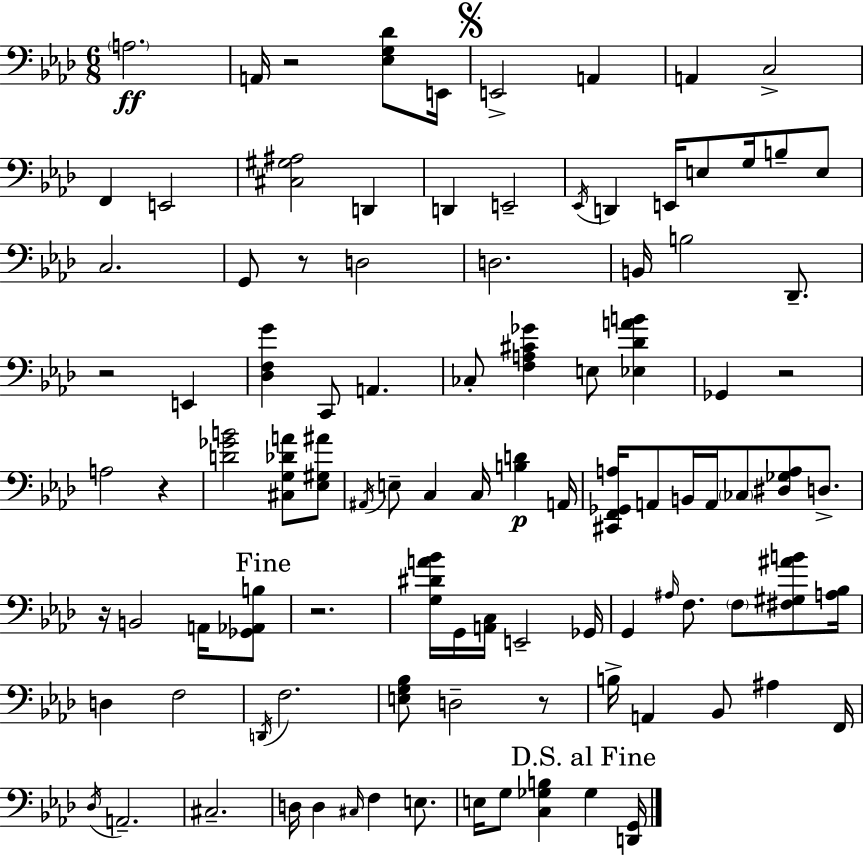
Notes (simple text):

A3/h. A2/s R/h [Eb3,G3,Db4]/e E2/s E2/h A2/q A2/q C3/h F2/q E2/h [C#3,G#3,A#3]/h D2/q D2/q E2/h {Eb2/s} D2/q E2/s E3/e G3/s B3/e E3/e C3/h. G2/e R/e D3/h D3/h. B2/s B3/h Db2/e. R/h E2/q [Db3,F3,G4]/q C2/e A2/q. Cb3/e [F3,A3,C#4,Gb4]/q E3/e [Eb3,Db4,A4,B4]/q Gb2/q R/h A3/h R/q [D4,Gb4,B4]/h [C#3,G3,Db4,A4]/e [Eb3,G#3,A#4]/e {A#2/s} E3/e C3/q C3/s [B3,D4]/q A2/s [C#2,F2,Gb2,A3]/s A2/e B2/s A2/s Cb3/e [D#3,Gb3,A3]/e D3/e. R/s B2/h A2/s [Gb2,Ab2,B3]/e R/h. [G3,D#4,A4,Bb4]/s G2/s [A2,C3]/s E2/h Gb2/s G2/q {A#3/s} F3/e. F3/e [F#3,G#3,A#4,B4]/e [A3,Bb3]/s D3/q F3/h {D2/s} F3/h. [E3,G3,Bb3]/e D3/h R/e B3/s A2/q Bb2/e A#3/q F2/s {Db3/s} A2/h. C#3/h. D3/s D3/q {C#3/s} F3/q E3/e. E3/s G3/e [C3,Gb3,B3]/q Gb3/q [D2,G2]/s